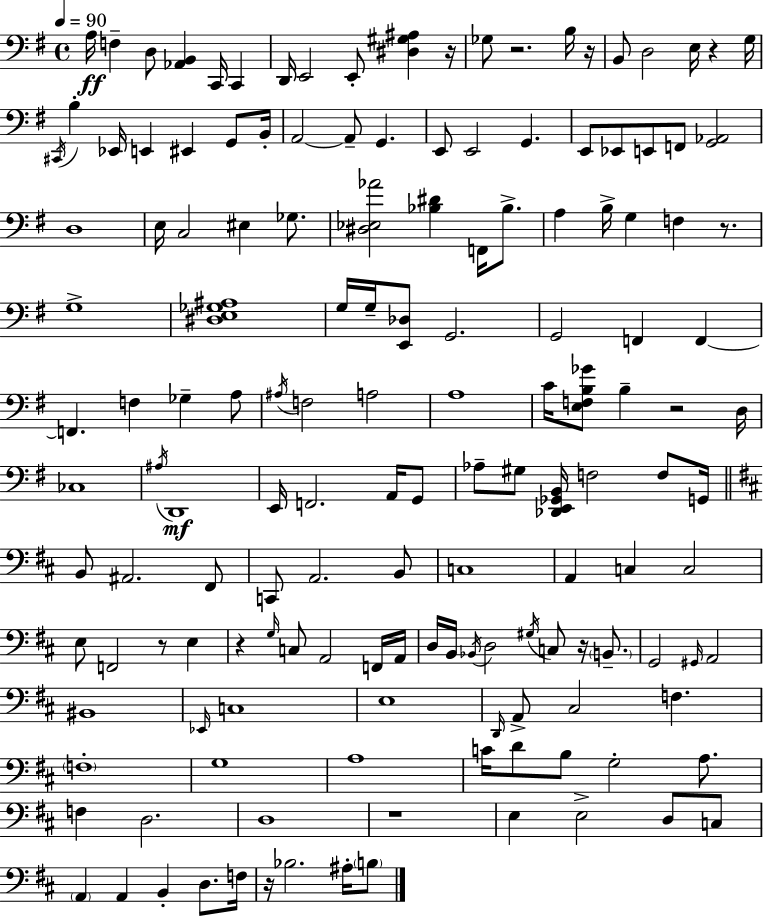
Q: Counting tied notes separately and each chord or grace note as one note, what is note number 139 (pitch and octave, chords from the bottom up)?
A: A#3